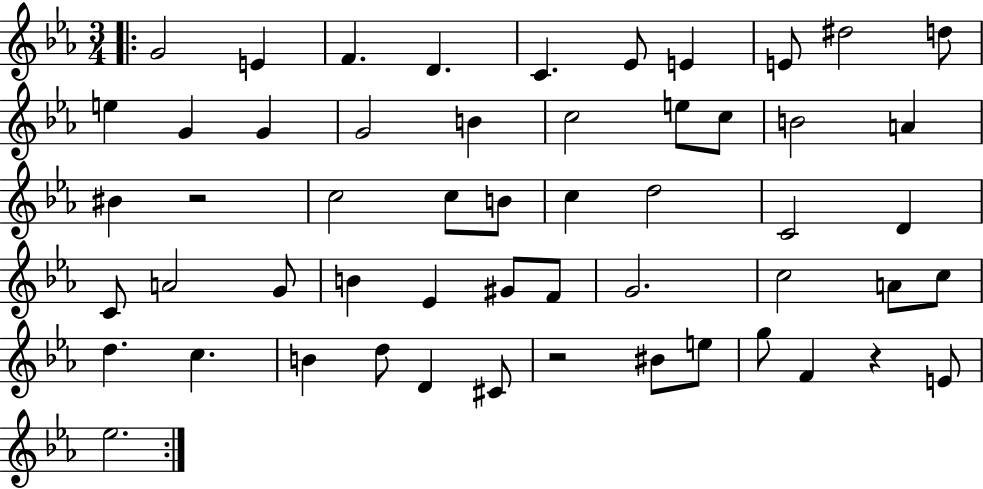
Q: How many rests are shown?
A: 3